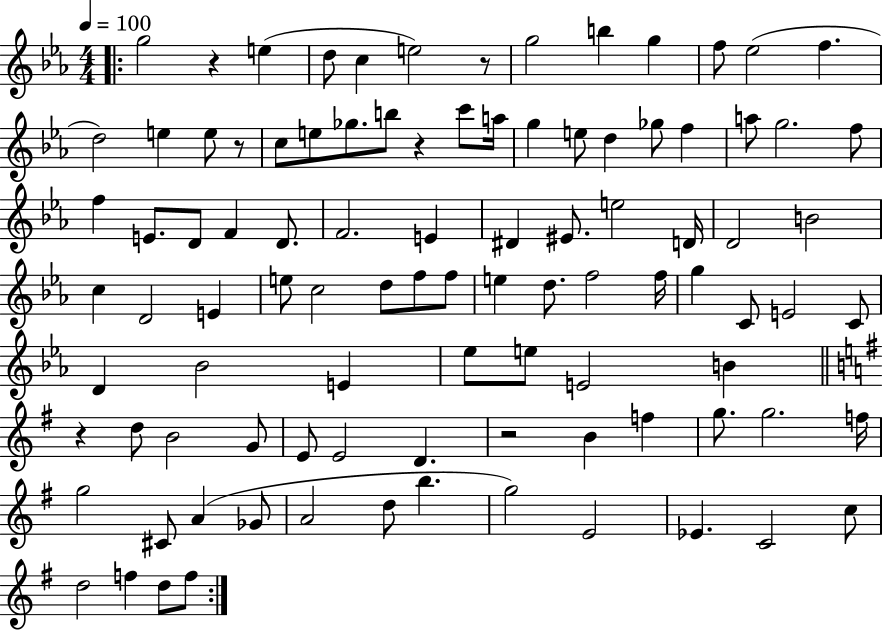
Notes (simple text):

G5/h R/q E5/q D5/e C5/q E5/h R/e G5/h B5/q G5/q F5/e Eb5/h F5/q. D5/h E5/q E5/e R/e C5/e E5/e Gb5/e. B5/e R/q C6/e A5/s G5/q E5/e D5/q Gb5/e F5/q A5/e G5/h. F5/e F5/q E4/e. D4/e F4/q D4/e. F4/h. E4/q D#4/q E#4/e. E5/h D4/s D4/h B4/h C5/q D4/h E4/q E5/e C5/h D5/e F5/e F5/e E5/q D5/e. F5/h F5/s G5/q C4/e E4/h C4/e D4/q Bb4/h E4/q Eb5/e E5/e E4/h B4/q R/q D5/e B4/h G4/e E4/e E4/h D4/q. R/h B4/q F5/q G5/e. G5/h. F5/s G5/h C#4/e A4/q Gb4/e A4/h D5/e B5/q. G5/h E4/h Eb4/q. C4/h C5/e D5/h F5/q D5/e F5/e